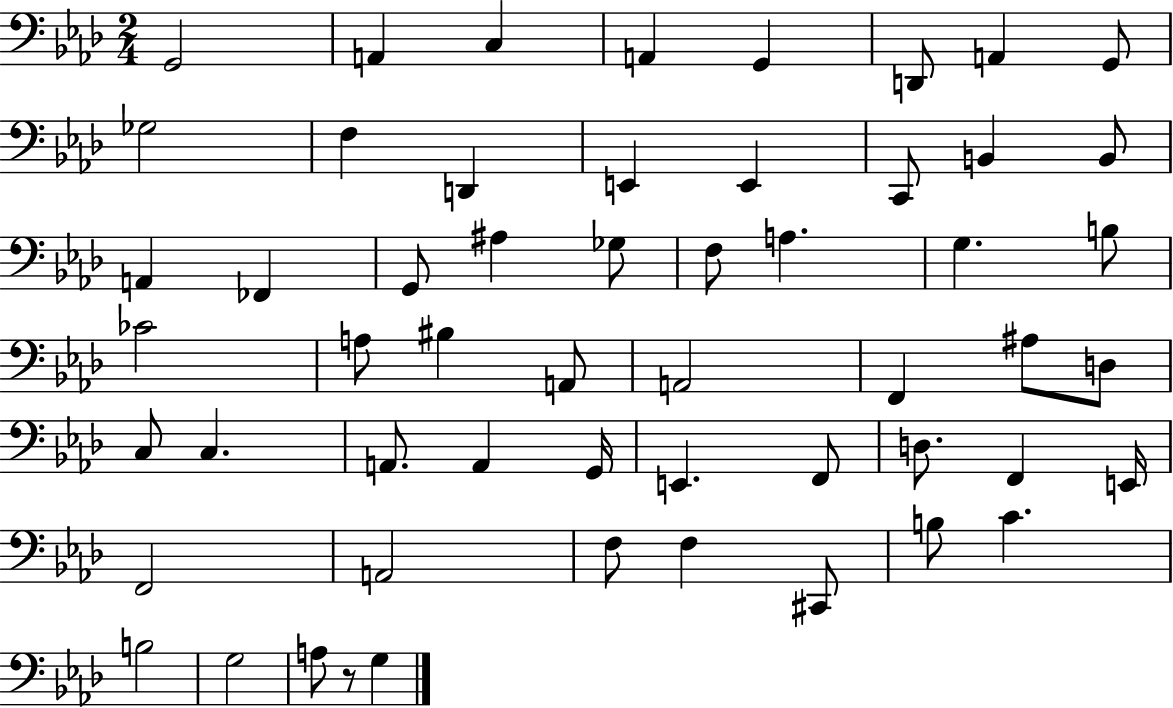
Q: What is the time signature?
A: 2/4